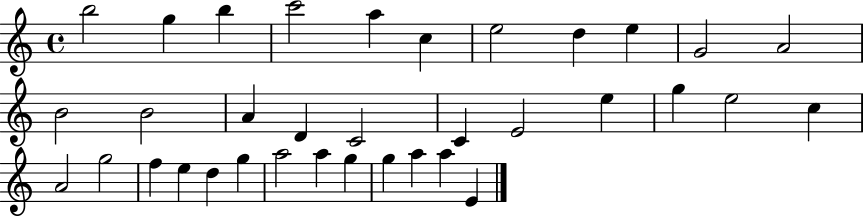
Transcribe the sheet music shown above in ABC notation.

X:1
T:
M:C
L:1/8
K:C
b4 g2 b2 | c'4 a2 c2 | e4 d2 e2 | G4 A4 |
B4 B4 | A2 D2 C4 | C2 E4 e2 | g2 e4 c2 |
A4 g4 | f2 e2 d2 g2 | a4 a2 g2 | g2 a2 a2 E2 |]